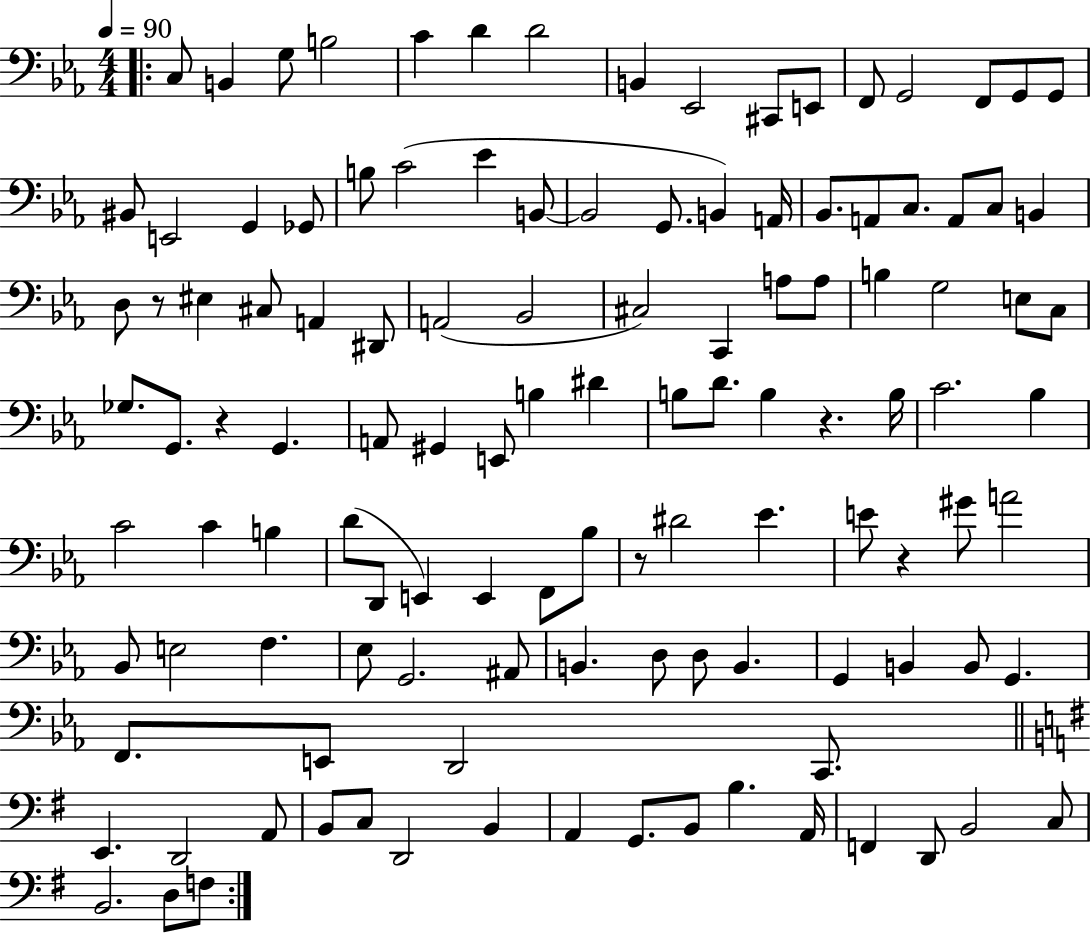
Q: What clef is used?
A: bass